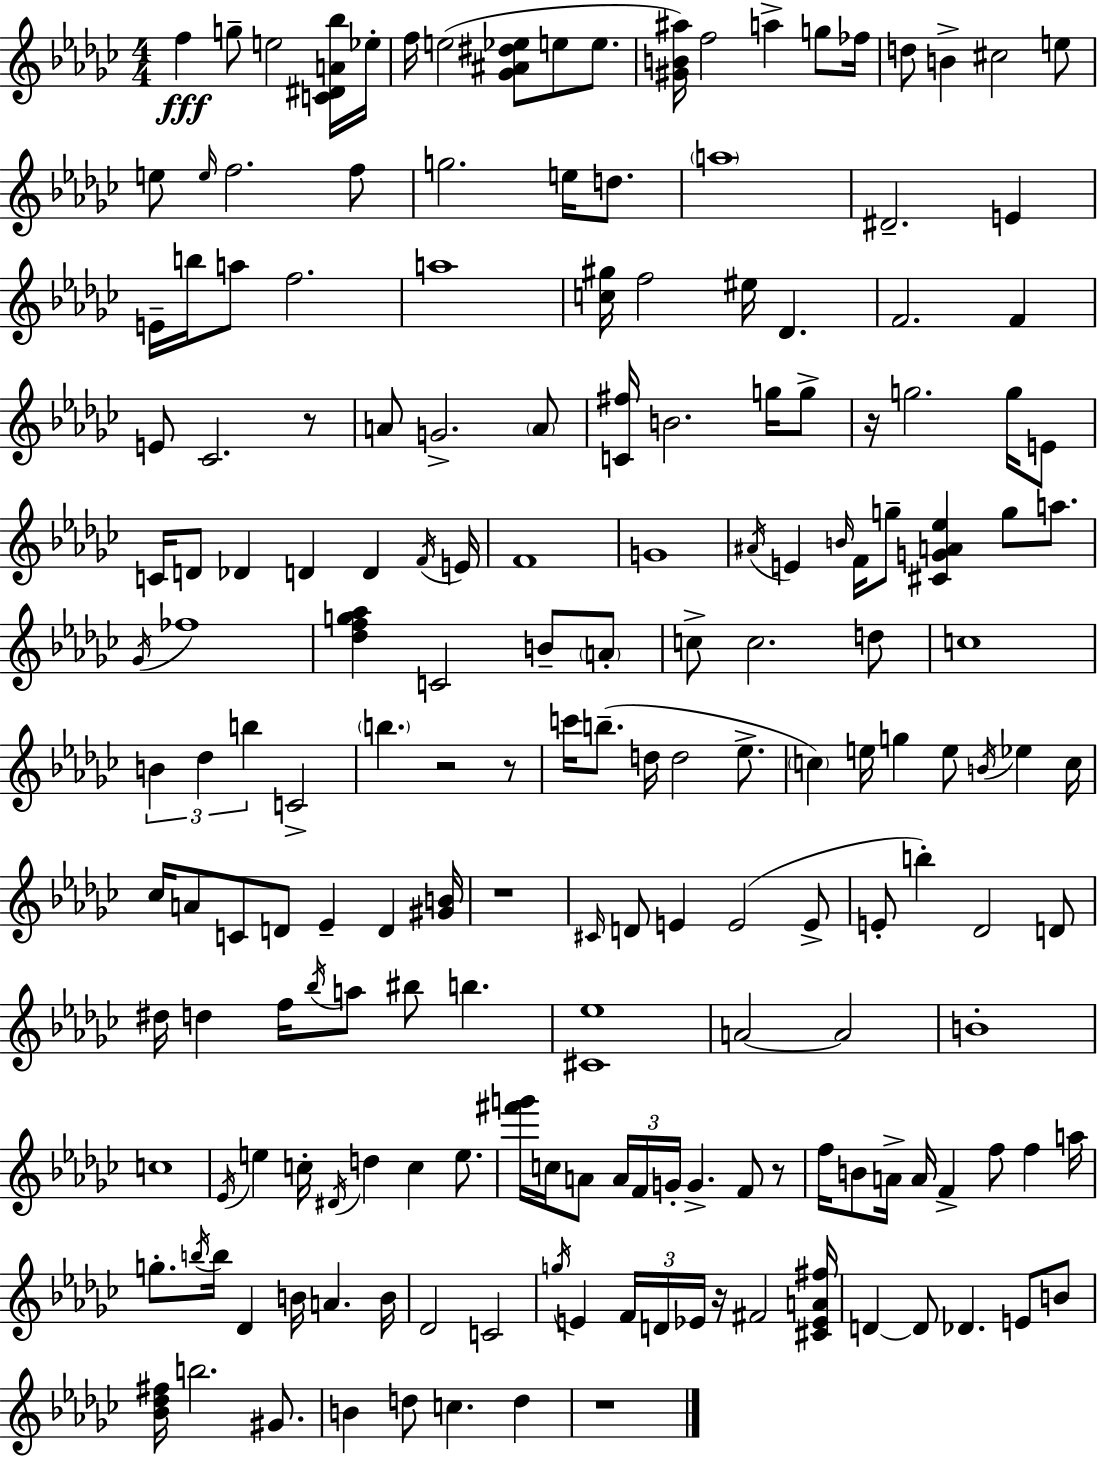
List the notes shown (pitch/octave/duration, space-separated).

F5/q G5/e E5/h [C4,D#4,A4,Bb5]/s Eb5/s F5/s E5/h [Gb4,A#4,D#5,Eb5]/e E5/e E5/e. [G#4,B4,A#5]/s F5/h A5/q G5/e Fb5/s D5/e B4/q C#5/h E5/e E5/e {E5/s} F5/h. F5/e G5/h. E5/s D5/e. A5/w D#4/h. E4/q E4/s B5/s A5/e F5/h. A5/w [C5,G#5]/s F5/h E#5/s Db4/q. F4/h. F4/q E4/e Cb4/h. R/e A4/e G4/h. A4/e [C4,F#5]/s B4/h. G5/s G5/e R/s G5/h. G5/s E4/e C4/s D4/e Db4/q D4/q D4/q {F4/s} E4/s F4/w G4/w {A#4/s} E4/q {B4/s} F4/s G5/e [C#4,G4,A4,Eb5]/q G5/e A5/e. {Gb4/s} Fb5/w [Db5,F5,G5,Ab5]/q C4/h B4/e A4/e C5/e C5/h. D5/e C5/w 3(B4/q Db5/q B5/q) C4/h B5/q. R/h R/e C6/s B5/e. D5/s D5/h Eb5/e. C5/q E5/s G5/q E5/e {B4/s} Eb5/q C5/s Cb5/s A4/e C4/e D4/e Eb4/q D4/q [G#4,B4]/s R/w {C#4/s} D4/e E4/q E4/h E4/e E4/e B5/q Db4/h D4/e D#5/s D5/q F5/s {Bb5/s} A5/e B#5/e B5/q. [C#4,Eb5]/w A4/h A4/h B4/w C5/w {Eb4/s} E5/q C5/s {D#4/s} D5/q C5/q E5/e. [F#6,G6]/s C5/s A4/e 3(A4/s F4/s G4/s) G4/q. F4/e R/e F5/s B4/e A4/s A4/s F4/q F5/e F5/q A5/s G5/e. {B5/s} B5/s Db4/q B4/s A4/q. B4/s Db4/h C4/h {G5/s} E4/q 3(F4/s D4/s Eb4/s) R/s F#4/h [C#4,Eb4,A4,F#5]/s D4/q D4/e Db4/q. E4/e B4/e [Bb4,Db5,F#5]/s B5/h. G#4/e. B4/q D5/e C5/q. D5/q R/w